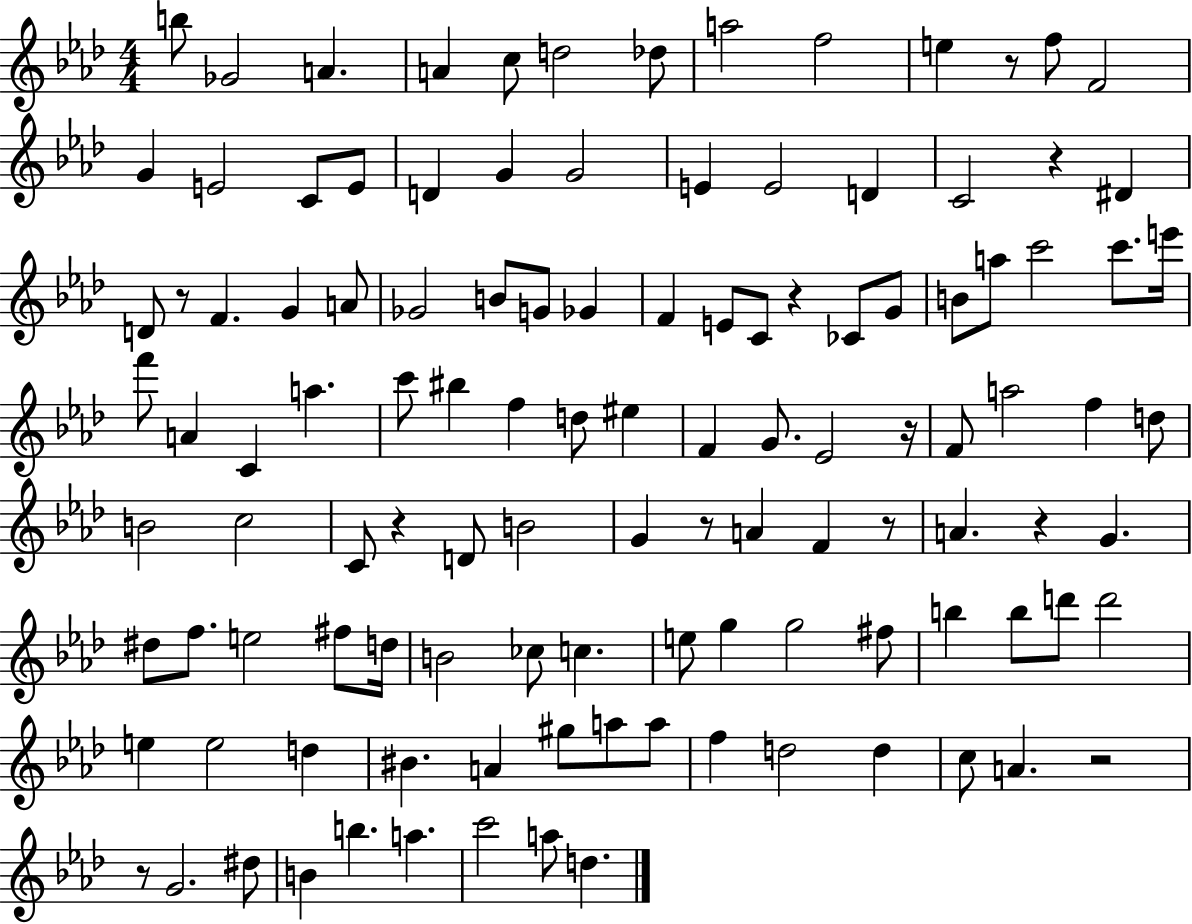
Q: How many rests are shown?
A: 11